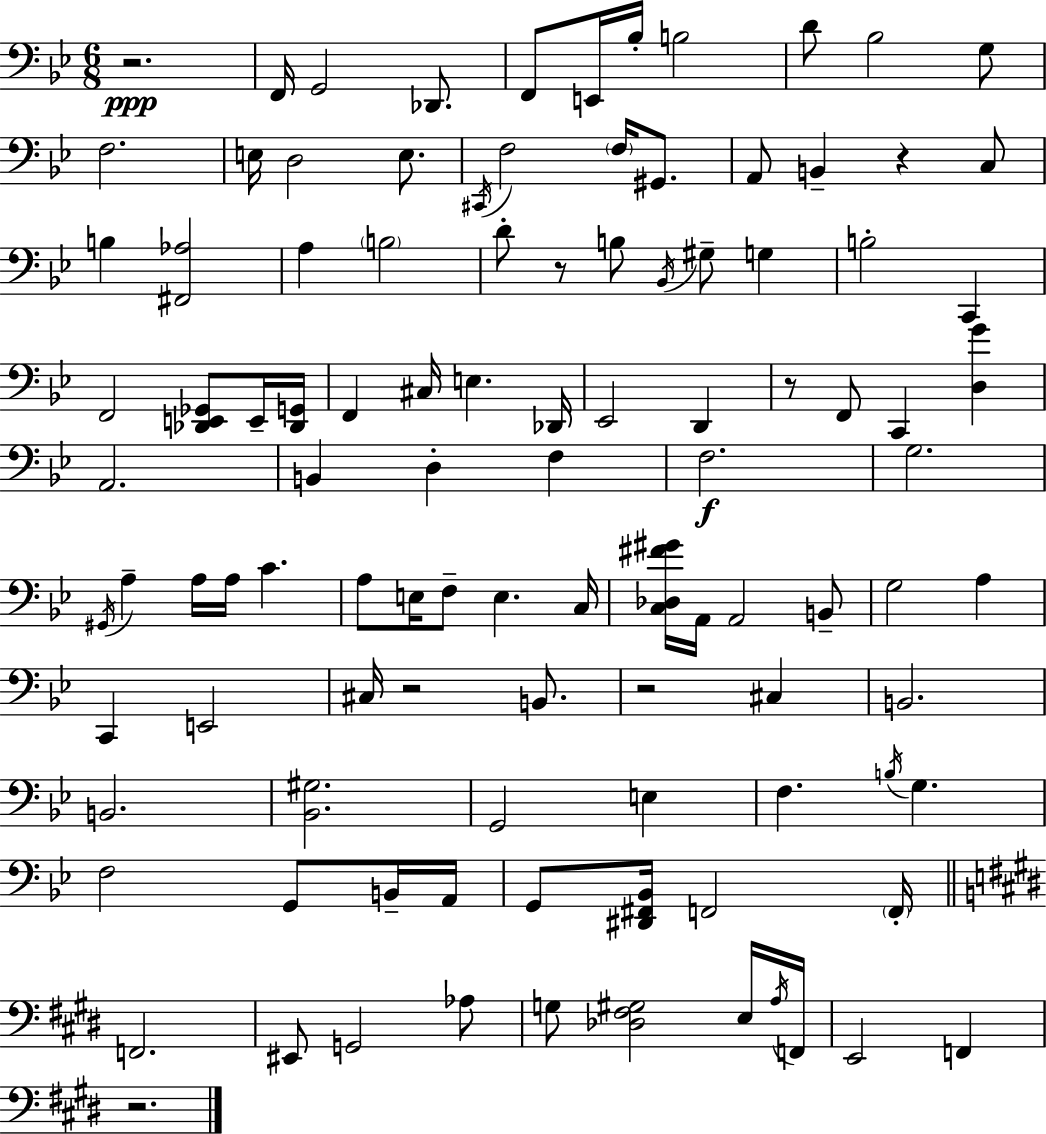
R/h. F2/s G2/h Db2/e. F2/e E2/s Bb3/s B3/h D4/e Bb3/h G3/e F3/h. E3/s D3/h E3/e. {C#2/s} F3/h F3/s G#2/e. A2/e B2/q R/q C3/e B3/q [F#2,Ab3]/h A3/q B3/h D4/e R/e B3/e {Bb2/s} G#3/e G3/q B3/h C2/q F2/h [Db2,E2,Gb2]/e E2/s [Db2,G2]/s F2/q C#3/s E3/q. Db2/s Eb2/h D2/q R/e F2/e C2/q [D3,G4]/q A2/h. B2/q D3/q F3/q F3/h. G3/h. {G#2/s} A3/q A3/s A3/s C4/q. A3/e E3/s F3/e E3/q. C3/s [C3,Db3,F#4,G#4]/s A2/s A2/h B2/e G3/h A3/q C2/q E2/h C#3/s R/h B2/e. R/h C#3/q B2/h. B2/h. [Bb2,G#3]/h. G2/h E3/q F3/q. {B3/s} G3/q. F3/h G2/e B2/s A2/s G2/e [D#2,F#2,Bb2]/s F2/h F2/s F2/h. E#2/e G2/h Ab3/e G3/e [Db3,F#3,G#3]/h E3/s {A3/s} F2/s E2/h F2/q R/h.